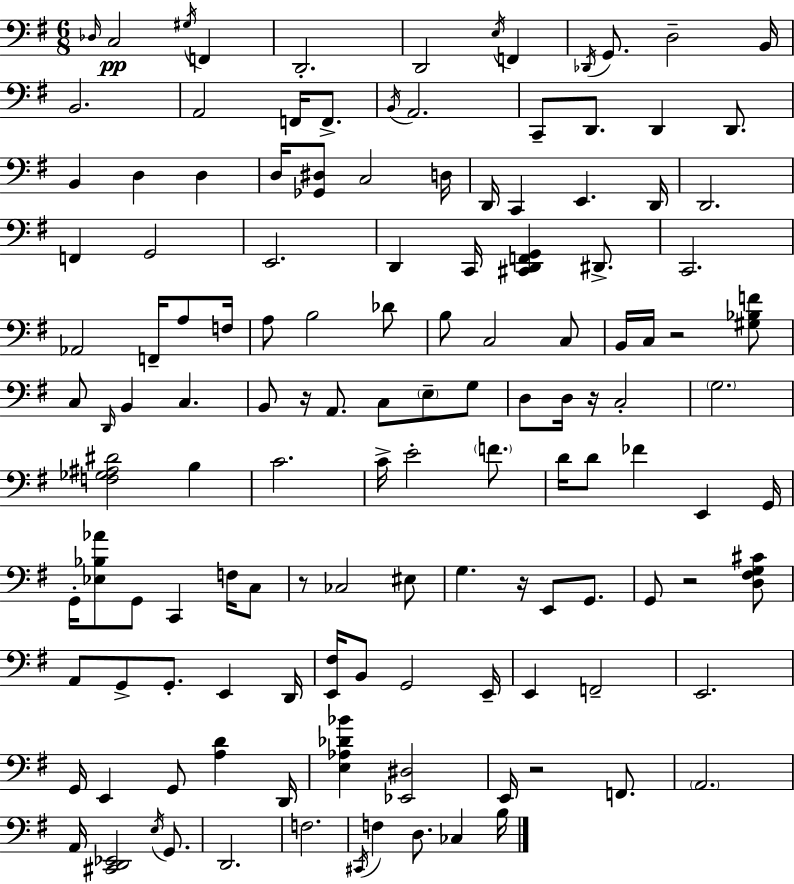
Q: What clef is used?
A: bass